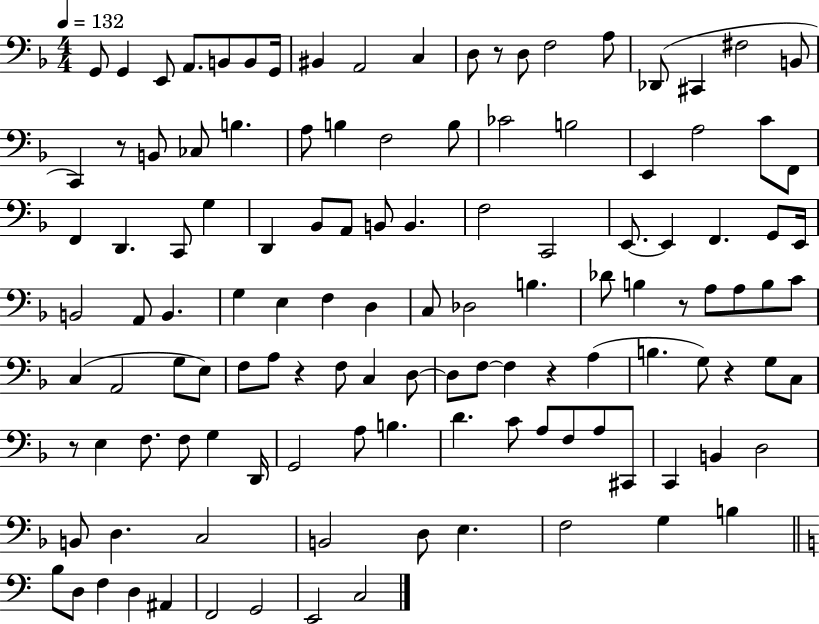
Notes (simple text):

G2/e G2/q E2/e A2/e. B2/e B2/e G2/s B#2/q A2/h C3/q D3/e R/e D3/e F3/h A3/e Db2/e C#2/q F#3/h B2/e C2/q R/e B2/e Cb3/e B3/q. A3/e B3/q F3/h B3/e Cb4/h B3/h E2/q A3/h C4/e F2/e F2/q D2/q. C2/e G3/q D2/q Bb2/e A2/e B2/e B2/q. F3/h C2/h E2/e. E2/q F2/q. G2/e E2/s B2/h A2/e B2/q. G3/q E3/q F3/q D3/q C3/e Db3/h B3/q. Db4/e B3/q R/e A3/e A3/e B3/e C4/e C3/q A2/h G3/e E3/e F3/e A3/e R/q F3/e C3/q D3/e D3/e F3/e F3/q R/q A3/q B3/q. G3/e R/q G3/e C3/e R/e E3/q F3/e. F3/e G3/q D2/s G2/h A3/e B3/q. D4/q. C4/e A3/e F3/e A3/e C#2/e C2/q B2/q D3/h B2/e D3/q. C3/h B2/h D3/e E3/q. F3/h G3/q B3/q B3/e D3/e F3/q D3/q A#2/q F2/h G2/h E2/h C3/h